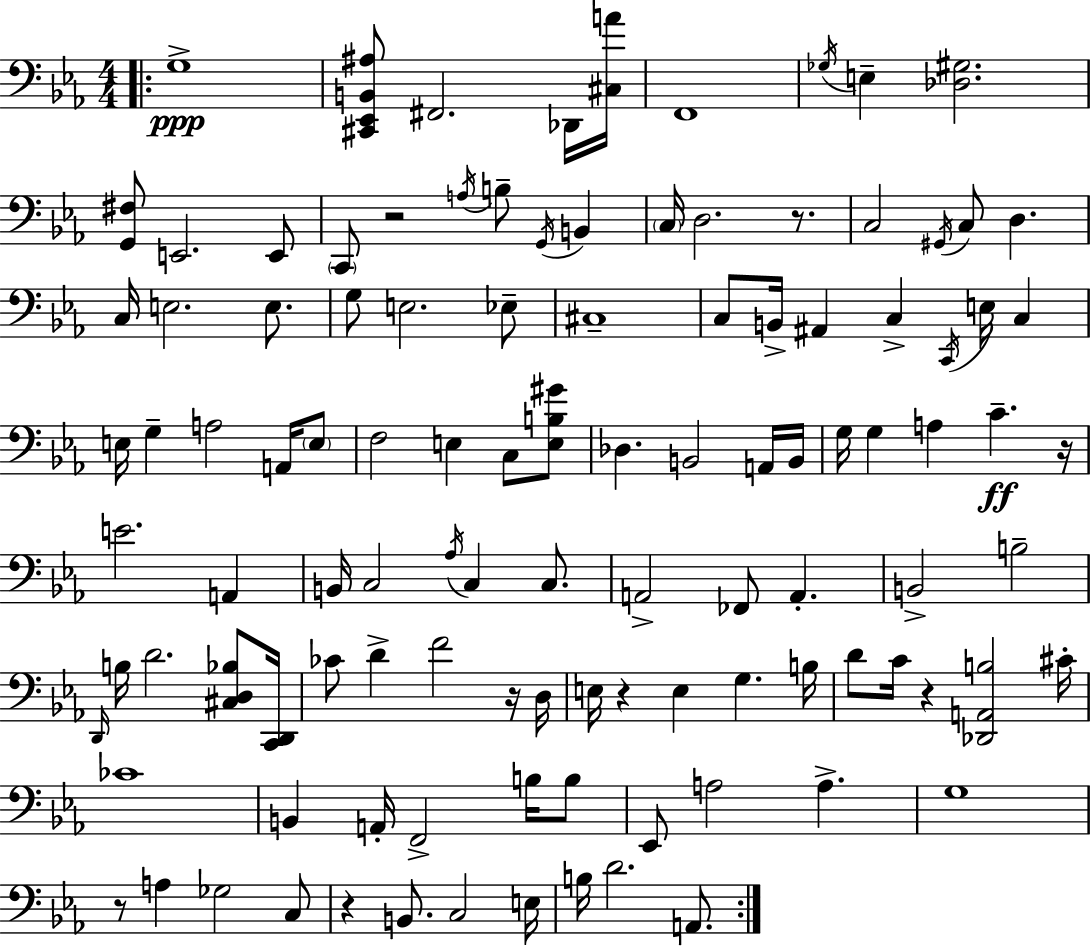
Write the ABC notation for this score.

X:1
T:
M:4/4
L:1/8
K:Eb clef=bass
|: !ppp!!accent!G,8 | [^C,,E,,=B,,^A,] ^F,,6 _D,,/2 [^C,=A]/2 | F,,8 | {/_G,/2} !tenuto!=E,2 [_D,^G,]6 |
[G,,^F,] =E,,6 =E,, | C,, z4 {/=A,/2} !tenuto!=B, {/G,,/2} =B,,2 | C,/2 D,6 z3/2 | C,4 {/^G,,/2} C, D,3 |
C,/2 =E,6 =E,3/2 | G, =E,6 !tenuto!_E, | !tenuto!^C,8 | C, !accent!=B,,/2 ^A,,2 !accent!C,2 {/C,,/2} =E,/2 C,2 |
=E,/2 !tenuto!G,2 =A,4 =A,,/2 =E, | F,4 =E,2 C, [=E,=B,^G] | _D,3 =B,,4 =A,,/2 =B,,/2 | G,/2 G,2 =A,2 !ff!!tenuto!C3 z/2 |
=E6 =A,,2 | =B,,/2 C,4 {/A,/2} C,2 C,3/2 | !accent!=A,,4 _F,, .=A,,3 | !accent!=B,,4 !tenuto!=B,4 |
{D,,/2} =B,/2 D6 [^C,D,_B,] [=C,,D,,]/2 | _C !accent!D2 F4 z/2 D,/2 | =E,/2 z2 =E,2 G,3 =B,/2 | D C/2 z2 [_D,,=A,,=B,]4 .^C/2 |
_C8 | =B,,2 .=A,,/2 !accent!F,,4 =B,/2 =B, | E,, =A,4 !accent!=A,3 | G,8 |
z =A,2 _G,4 C, | z2 =B,,3/2 C,4 =E,/2 | =B,/2 D6 =A,,3/2 :|